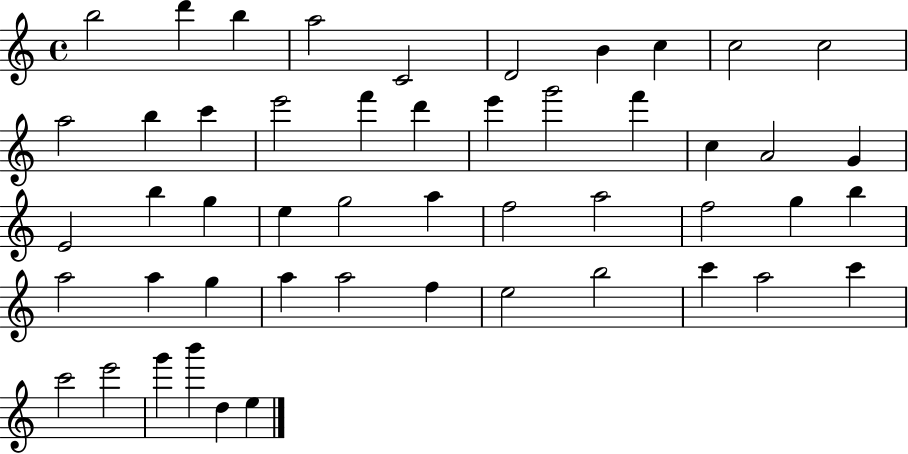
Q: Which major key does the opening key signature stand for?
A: C major